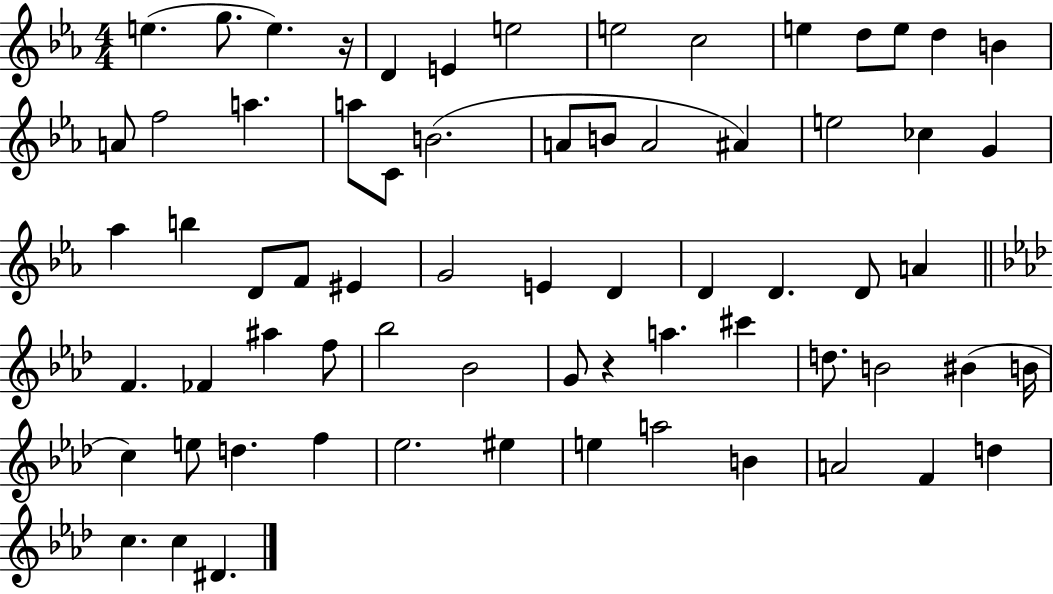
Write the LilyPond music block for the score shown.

{
  \clef treble
  \numericTimeSignature
  \time 4/4
  \key ees \major
  e''4.( g''8. e''4.) r16 | d'4 e'4 e''2 | e''2 c''2 | e''4 d''8 e''8 d''4 b'4 | \break a'8 f''2 a''4. | a''8 c'8 b'2.( | a'8 b'8 a'2 ais'4) | e''2 ces''4 g'4 | \break aes''4 b''4 d'8 f'8 eis'4 | g'2 e'4 d'4 | d'4 d'4. d'8 a'4 | \bar "||" \break \key aes \major f'4. fes'4 ais''4 f''8 | bes''2 bes'2 | g'8 r4 a''4. cis'''4 | d''8. b'2 bis'4( b'16 | \break c''4) e''8 d''4. f''4 | ees''2. eis''4 | e''4 a''2 b'4 | a'2 f'4 d''4 | \break c''4. c''4 dis'4. | \bar "|."
}